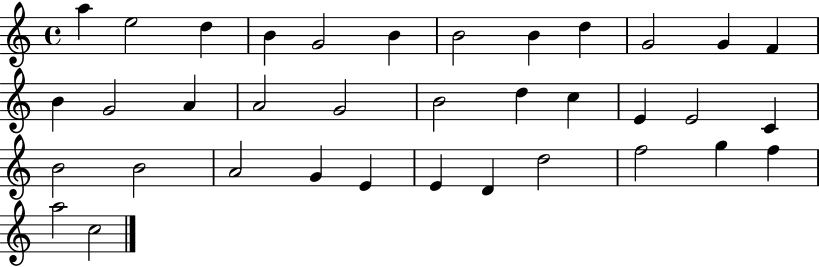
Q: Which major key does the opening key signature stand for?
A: C major